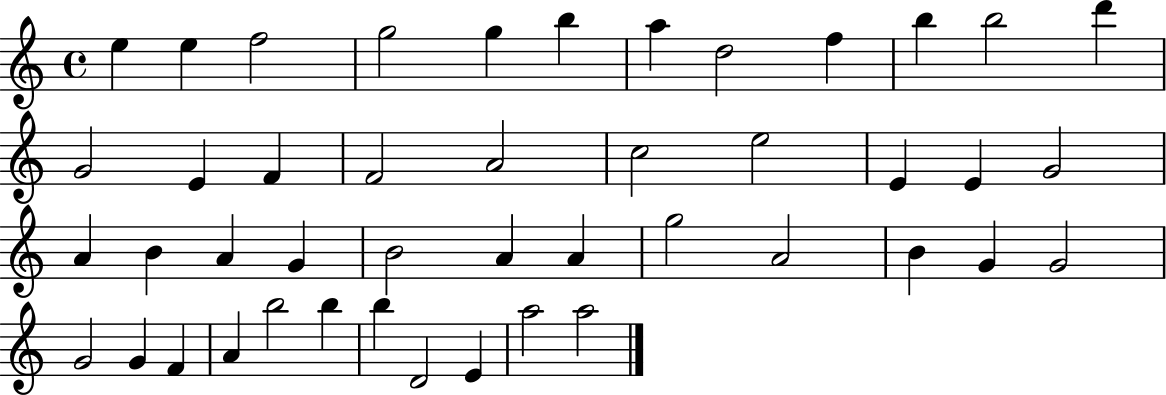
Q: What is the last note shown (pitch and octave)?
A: A5